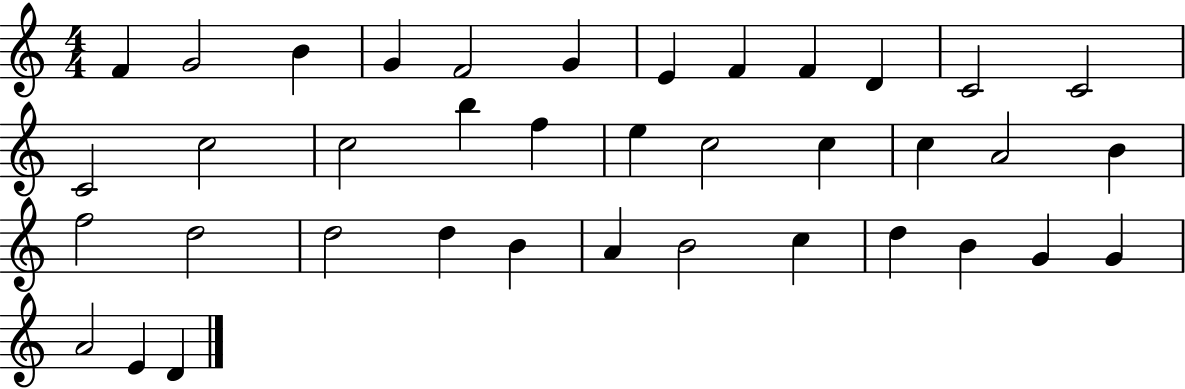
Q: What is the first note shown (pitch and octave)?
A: F4